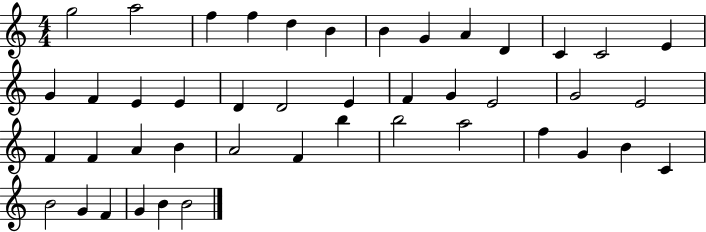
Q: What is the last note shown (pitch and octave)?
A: B4